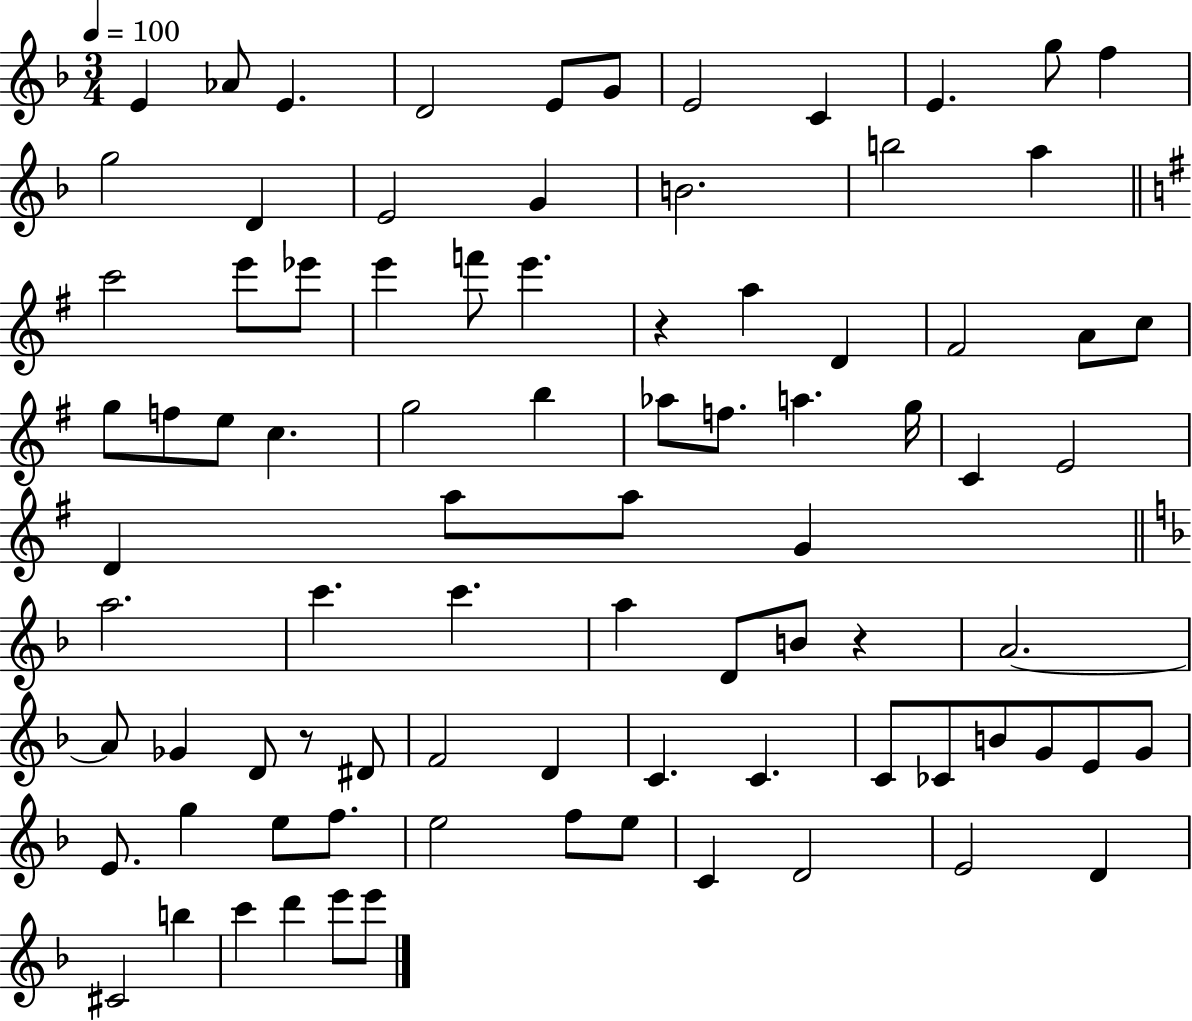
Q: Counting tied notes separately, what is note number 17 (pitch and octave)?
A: B5